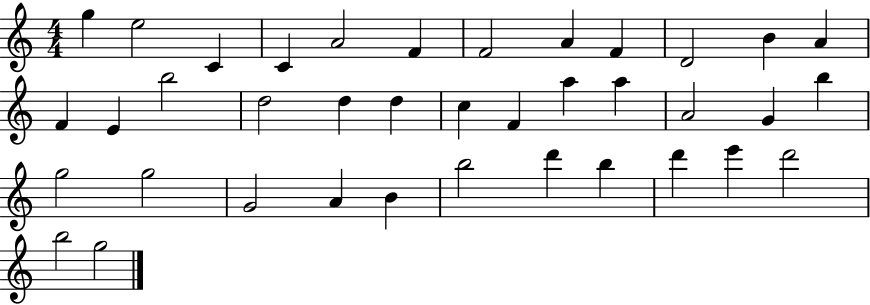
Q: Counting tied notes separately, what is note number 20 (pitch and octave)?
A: F4